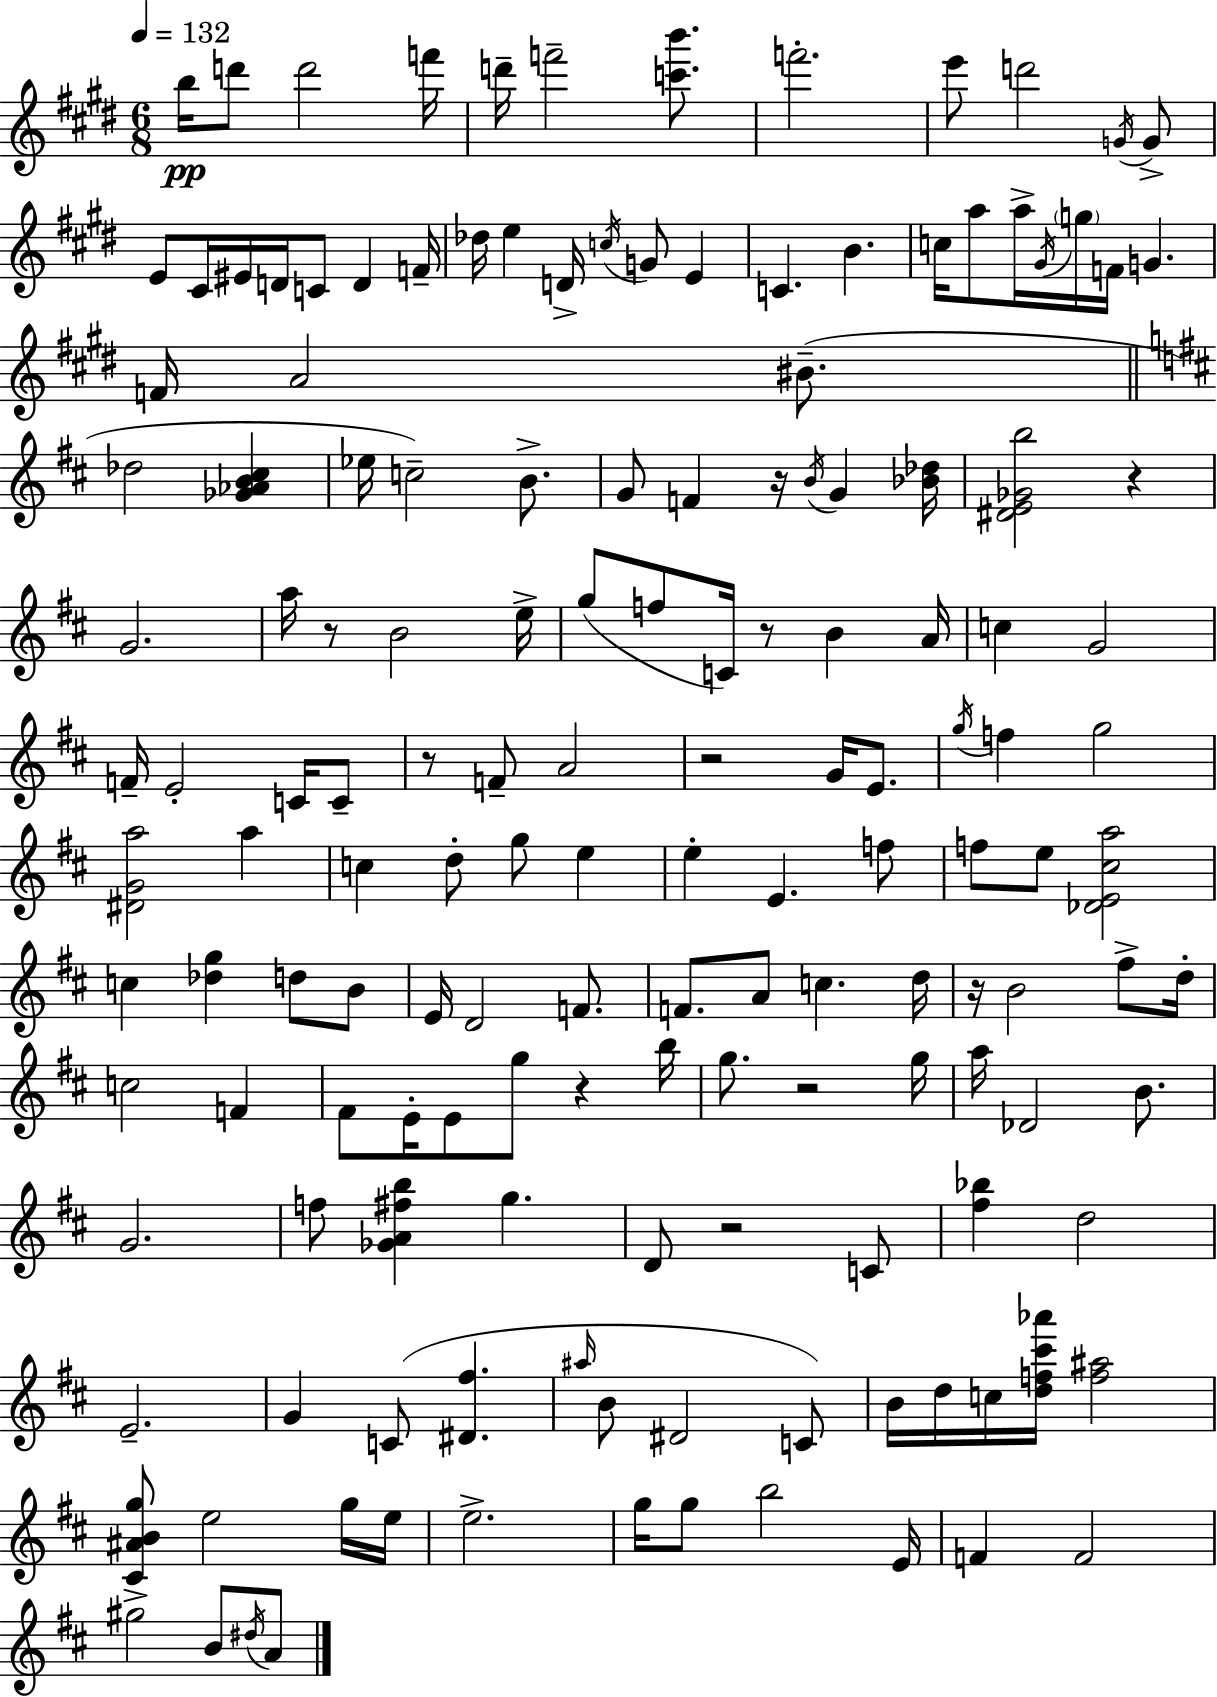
{
  \clef treble
  \numericTimeSignature
  \time 6/8
  \key e \major
  \tempo 4 = 132
  b''16\pp d'''8 d'''2 f'''16 | d'''16-- f'''2-- <c''' b'''>8. | f'''2.-. | e'''8 d'''2 \acciaccatura { g'16 } g'8-> | \break e'8 cis'16 eis'16 d'16 c'8 d'4 f'16-- | des''16 e''4 d'16-> \acciaccatura { c''16 } g'8 e'4 | c'4. b'4. | c''16 a''8 a''16-> \acciaccatura { gis'16 } \parenthesize g''16 f'16 g'4. | \break f'16 a'2 bis'8.--( | \bar "||" \break \key d \major des''2 <ges' aes' b' cis''>4 | ees''16 c''2--) b'8.-> | g'8 f'4 r16 \acciaccatura { b'16 } g'4 <bes' des''>16 | <dis' e' ges' b''>2 r4 | \break g'2. | a''16 r8 b'2 e''16-> | g''8( f''8 c'16) r8 b'4 a'16 | c''4 g'2 | \break f'16-- e'2-. c'16 c'8-- | r8 f'8-- a'2 | r2 g'16 e'8. | \acciaccatura { g''16 } f''4 g''2 | \break <dis' g' a''>2 a''4 | c''4 d''8-. g''8 e''4 | e''4-. e'4. f''8 | f''8 e''8 <des' e' cis'' a''>2 | \break c''4 <des'' g''>4 d''8 b'8 | e'16 d'2 f'8. | f'8. a'8 c''4. d''16 | r16 b'2 fis''8-> d''16-. | \break c''2 f'4 | fis'8 e'16-. e'8 g''8 r4 b''16 | g''8. r2 g''16 | a''16 des'2 b'8. | \break g'2. | f''8 <ges' a' fis'' b''>4 g''4. | d'8 r2 c'8 | <fis'' bes''>4 d''2 | \break e'2.-- | g'4 c'8( <dis' fis''>4. | \grace { ais''16 } b'8 dis'2 c'8) | b'16 d''16 c''16 <d'' f'' cis''' aes'''>16 <f'' ais''>2 | \break <cis' ais' b' g''>8 e''2 g''16 e''16 | e''2.-> | g''16 g''8 b''2 e'16 | f'4 f'2 | \break gis''2-> b'8 \acciaccatura { dis''16 } a'8 | \bar "|."
}